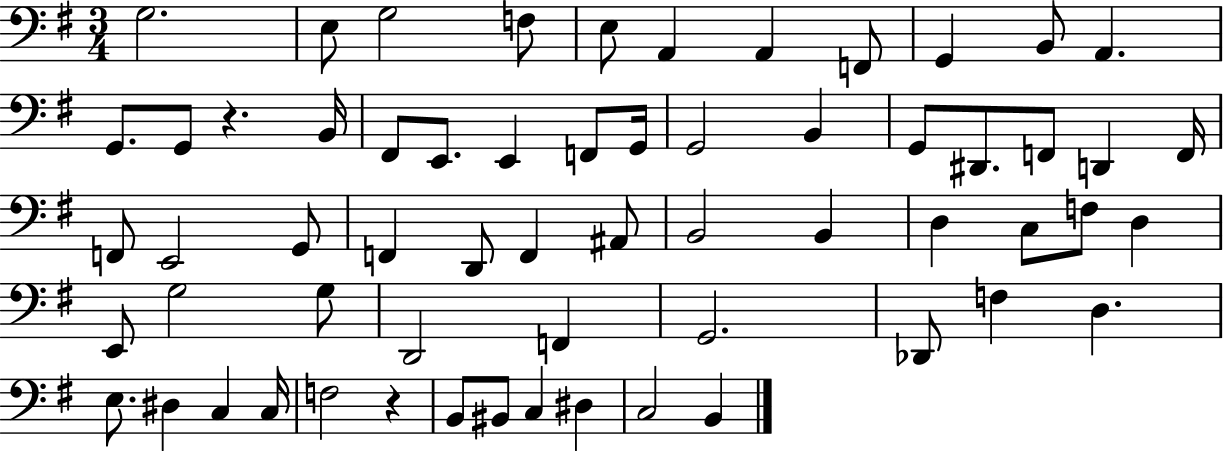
X:1
T:
M:3/4
L:1/8
K:G clef=bass
G,6 | E, G,4 =F, | E, A,,2 A,,2 =F,, | G,,2 B,, A,,3 |
G,,3/2 G,, z3 B,,/2 | F,, E,,3/2 E,,2 =F,, G,,/2 | G,,4 B,,2 | G,, ^D,,3/2 =F,, =D,,2 =F,,/2 |
=F,, E,,4 G,, | =F,,2 D,, =F,,2 ^A,, | B,,4 B,,2 | D,2 C, =F, D,2 |
E,, G,4 G, | D,,4 =F,,2 | G,,6 | _D,, =F,2 =D,3 |
E,3/2 ^D,2 C,2 C,/2 | =F,4 z2 | B,, ^B,, C,2 ^D,2 | C,4 B,,2 |]